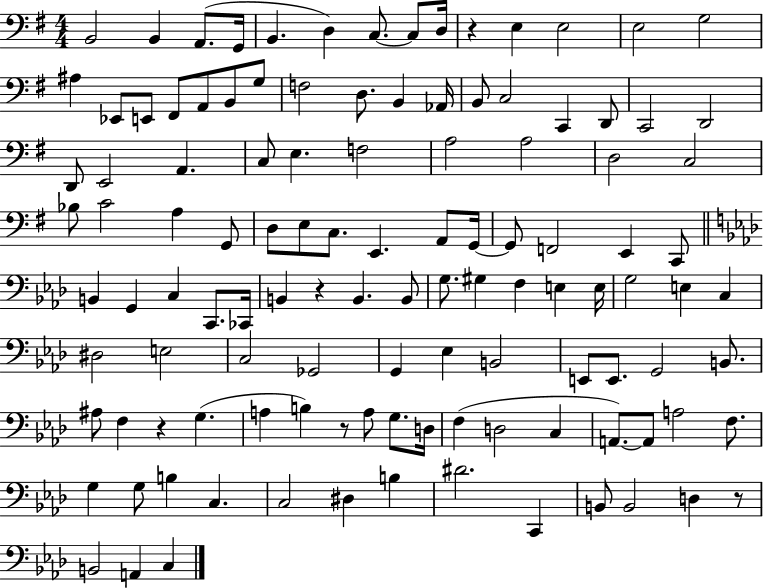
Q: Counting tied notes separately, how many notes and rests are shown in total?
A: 116